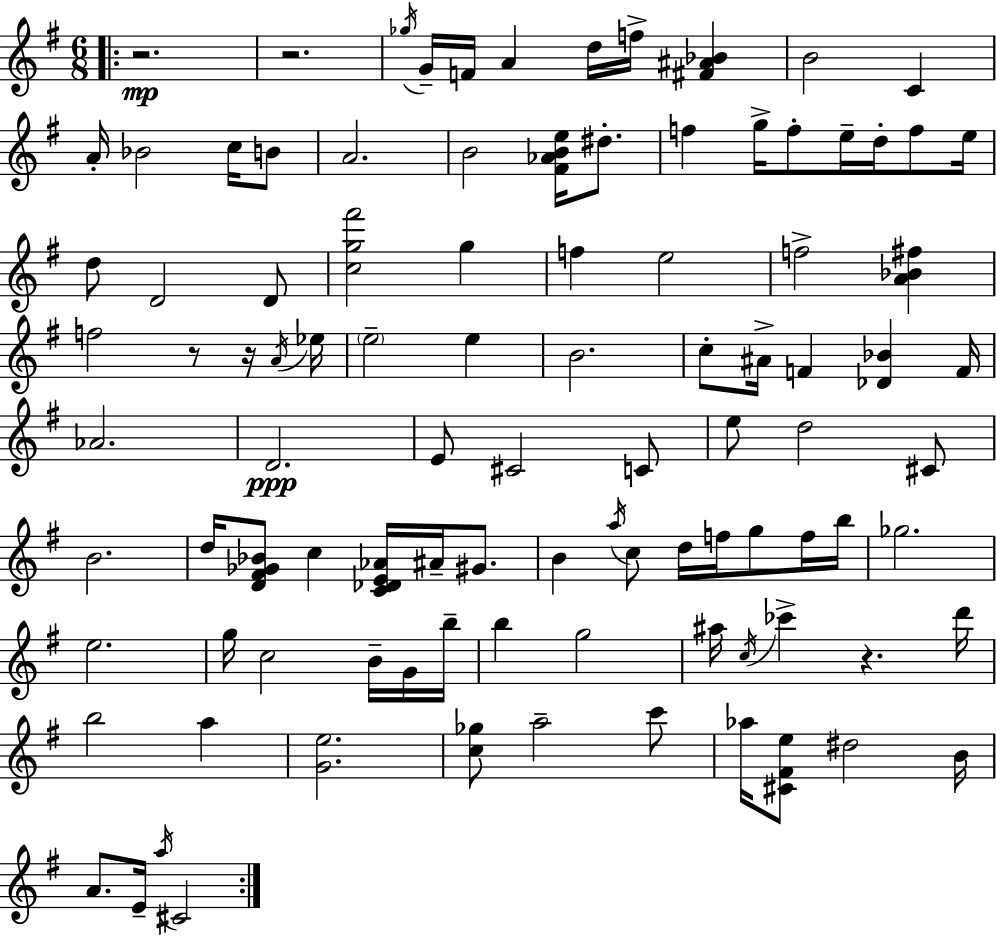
R/h. R/h. {Gb5/s} G4/s F4/s A4/q D5/s F5/s [F#4,A#4,Bb4]/q B4/h C4/q A4/s Bb4/h C5/s B4/e A4/h. B4/h [F#4,Ab4,B4,E5]/s D#5/e. F5/q G5/s F5/e E5/s D5/s F5/e E5/s D5/e D4/h D4/e [C5,G5,F#6]/h G5/q F5/q E5/h F5/h [A4,Bb4,F#5]/q F5/h R/e R/s {A4/s} Eb5/s E5/h E5/q B4/h. C5/e A#4/s F4/q [Db4,Bb4]/q F4/s Ab4/h. D4/h. E4/e C#4/h C4/e E5/e D5/h C#4/e B4/h. D5/s [D4,F#4,Gb4,Bb4]/e C5/q [C4,Db4,E4,Ab4]/s A#4/s G#4/e. B4/q {A5/s} C5/e D5/s F5/s G5/e F5/s B5/s Gb5/h. E5/h. G5/s C5/h B4/s G4/s B5/s B5/q G5/h A#5/s {C5/s} Cb6/q R/q. D6/s B5/h A5/q [G4,E5]/h. [C5,Gb5]/e A5/h C6/e Ab5/s [C#4,F#4,E5]/e D#5/h B4/s A4/e. E4/s {A5/s} C#4/h